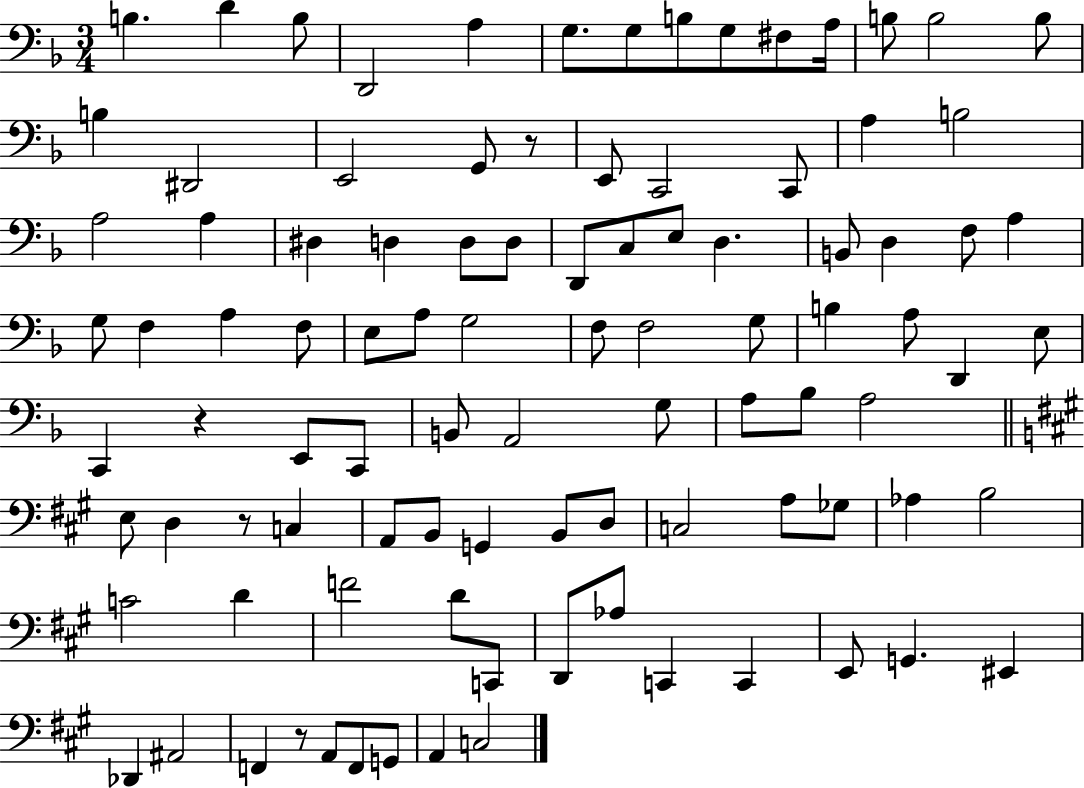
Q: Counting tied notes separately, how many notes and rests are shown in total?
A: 97